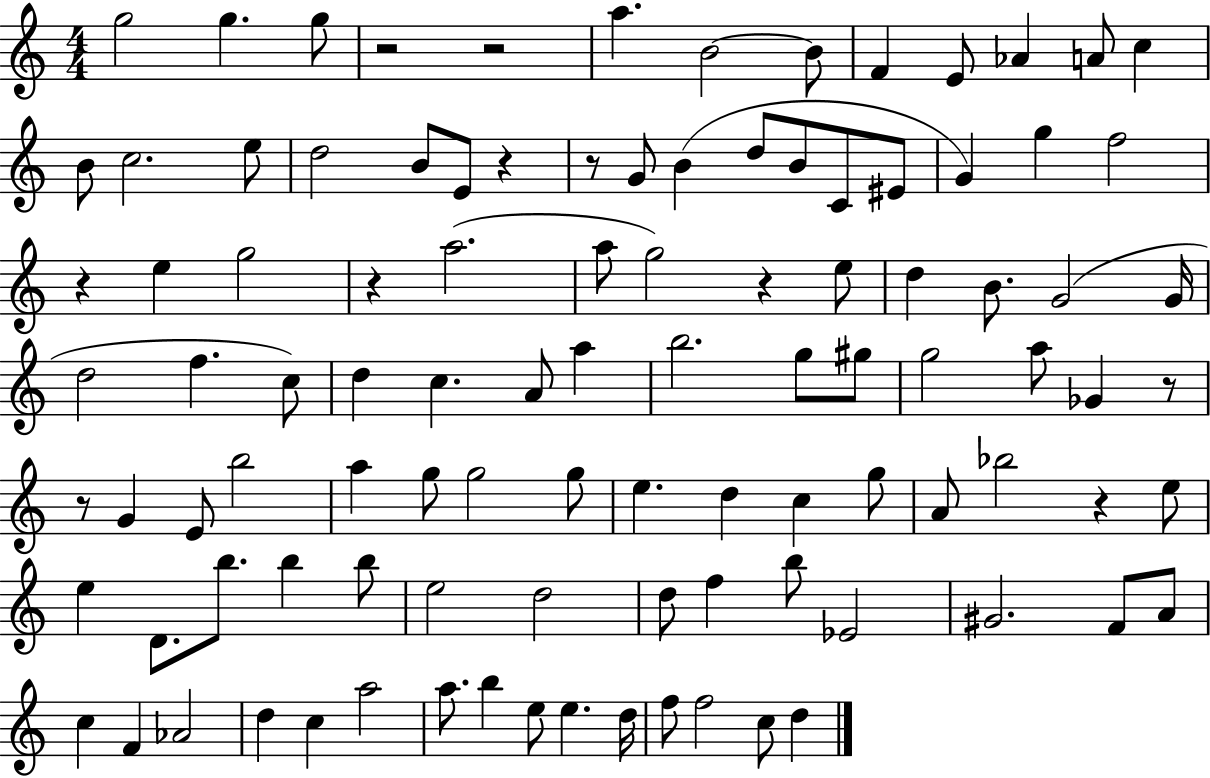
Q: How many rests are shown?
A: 10